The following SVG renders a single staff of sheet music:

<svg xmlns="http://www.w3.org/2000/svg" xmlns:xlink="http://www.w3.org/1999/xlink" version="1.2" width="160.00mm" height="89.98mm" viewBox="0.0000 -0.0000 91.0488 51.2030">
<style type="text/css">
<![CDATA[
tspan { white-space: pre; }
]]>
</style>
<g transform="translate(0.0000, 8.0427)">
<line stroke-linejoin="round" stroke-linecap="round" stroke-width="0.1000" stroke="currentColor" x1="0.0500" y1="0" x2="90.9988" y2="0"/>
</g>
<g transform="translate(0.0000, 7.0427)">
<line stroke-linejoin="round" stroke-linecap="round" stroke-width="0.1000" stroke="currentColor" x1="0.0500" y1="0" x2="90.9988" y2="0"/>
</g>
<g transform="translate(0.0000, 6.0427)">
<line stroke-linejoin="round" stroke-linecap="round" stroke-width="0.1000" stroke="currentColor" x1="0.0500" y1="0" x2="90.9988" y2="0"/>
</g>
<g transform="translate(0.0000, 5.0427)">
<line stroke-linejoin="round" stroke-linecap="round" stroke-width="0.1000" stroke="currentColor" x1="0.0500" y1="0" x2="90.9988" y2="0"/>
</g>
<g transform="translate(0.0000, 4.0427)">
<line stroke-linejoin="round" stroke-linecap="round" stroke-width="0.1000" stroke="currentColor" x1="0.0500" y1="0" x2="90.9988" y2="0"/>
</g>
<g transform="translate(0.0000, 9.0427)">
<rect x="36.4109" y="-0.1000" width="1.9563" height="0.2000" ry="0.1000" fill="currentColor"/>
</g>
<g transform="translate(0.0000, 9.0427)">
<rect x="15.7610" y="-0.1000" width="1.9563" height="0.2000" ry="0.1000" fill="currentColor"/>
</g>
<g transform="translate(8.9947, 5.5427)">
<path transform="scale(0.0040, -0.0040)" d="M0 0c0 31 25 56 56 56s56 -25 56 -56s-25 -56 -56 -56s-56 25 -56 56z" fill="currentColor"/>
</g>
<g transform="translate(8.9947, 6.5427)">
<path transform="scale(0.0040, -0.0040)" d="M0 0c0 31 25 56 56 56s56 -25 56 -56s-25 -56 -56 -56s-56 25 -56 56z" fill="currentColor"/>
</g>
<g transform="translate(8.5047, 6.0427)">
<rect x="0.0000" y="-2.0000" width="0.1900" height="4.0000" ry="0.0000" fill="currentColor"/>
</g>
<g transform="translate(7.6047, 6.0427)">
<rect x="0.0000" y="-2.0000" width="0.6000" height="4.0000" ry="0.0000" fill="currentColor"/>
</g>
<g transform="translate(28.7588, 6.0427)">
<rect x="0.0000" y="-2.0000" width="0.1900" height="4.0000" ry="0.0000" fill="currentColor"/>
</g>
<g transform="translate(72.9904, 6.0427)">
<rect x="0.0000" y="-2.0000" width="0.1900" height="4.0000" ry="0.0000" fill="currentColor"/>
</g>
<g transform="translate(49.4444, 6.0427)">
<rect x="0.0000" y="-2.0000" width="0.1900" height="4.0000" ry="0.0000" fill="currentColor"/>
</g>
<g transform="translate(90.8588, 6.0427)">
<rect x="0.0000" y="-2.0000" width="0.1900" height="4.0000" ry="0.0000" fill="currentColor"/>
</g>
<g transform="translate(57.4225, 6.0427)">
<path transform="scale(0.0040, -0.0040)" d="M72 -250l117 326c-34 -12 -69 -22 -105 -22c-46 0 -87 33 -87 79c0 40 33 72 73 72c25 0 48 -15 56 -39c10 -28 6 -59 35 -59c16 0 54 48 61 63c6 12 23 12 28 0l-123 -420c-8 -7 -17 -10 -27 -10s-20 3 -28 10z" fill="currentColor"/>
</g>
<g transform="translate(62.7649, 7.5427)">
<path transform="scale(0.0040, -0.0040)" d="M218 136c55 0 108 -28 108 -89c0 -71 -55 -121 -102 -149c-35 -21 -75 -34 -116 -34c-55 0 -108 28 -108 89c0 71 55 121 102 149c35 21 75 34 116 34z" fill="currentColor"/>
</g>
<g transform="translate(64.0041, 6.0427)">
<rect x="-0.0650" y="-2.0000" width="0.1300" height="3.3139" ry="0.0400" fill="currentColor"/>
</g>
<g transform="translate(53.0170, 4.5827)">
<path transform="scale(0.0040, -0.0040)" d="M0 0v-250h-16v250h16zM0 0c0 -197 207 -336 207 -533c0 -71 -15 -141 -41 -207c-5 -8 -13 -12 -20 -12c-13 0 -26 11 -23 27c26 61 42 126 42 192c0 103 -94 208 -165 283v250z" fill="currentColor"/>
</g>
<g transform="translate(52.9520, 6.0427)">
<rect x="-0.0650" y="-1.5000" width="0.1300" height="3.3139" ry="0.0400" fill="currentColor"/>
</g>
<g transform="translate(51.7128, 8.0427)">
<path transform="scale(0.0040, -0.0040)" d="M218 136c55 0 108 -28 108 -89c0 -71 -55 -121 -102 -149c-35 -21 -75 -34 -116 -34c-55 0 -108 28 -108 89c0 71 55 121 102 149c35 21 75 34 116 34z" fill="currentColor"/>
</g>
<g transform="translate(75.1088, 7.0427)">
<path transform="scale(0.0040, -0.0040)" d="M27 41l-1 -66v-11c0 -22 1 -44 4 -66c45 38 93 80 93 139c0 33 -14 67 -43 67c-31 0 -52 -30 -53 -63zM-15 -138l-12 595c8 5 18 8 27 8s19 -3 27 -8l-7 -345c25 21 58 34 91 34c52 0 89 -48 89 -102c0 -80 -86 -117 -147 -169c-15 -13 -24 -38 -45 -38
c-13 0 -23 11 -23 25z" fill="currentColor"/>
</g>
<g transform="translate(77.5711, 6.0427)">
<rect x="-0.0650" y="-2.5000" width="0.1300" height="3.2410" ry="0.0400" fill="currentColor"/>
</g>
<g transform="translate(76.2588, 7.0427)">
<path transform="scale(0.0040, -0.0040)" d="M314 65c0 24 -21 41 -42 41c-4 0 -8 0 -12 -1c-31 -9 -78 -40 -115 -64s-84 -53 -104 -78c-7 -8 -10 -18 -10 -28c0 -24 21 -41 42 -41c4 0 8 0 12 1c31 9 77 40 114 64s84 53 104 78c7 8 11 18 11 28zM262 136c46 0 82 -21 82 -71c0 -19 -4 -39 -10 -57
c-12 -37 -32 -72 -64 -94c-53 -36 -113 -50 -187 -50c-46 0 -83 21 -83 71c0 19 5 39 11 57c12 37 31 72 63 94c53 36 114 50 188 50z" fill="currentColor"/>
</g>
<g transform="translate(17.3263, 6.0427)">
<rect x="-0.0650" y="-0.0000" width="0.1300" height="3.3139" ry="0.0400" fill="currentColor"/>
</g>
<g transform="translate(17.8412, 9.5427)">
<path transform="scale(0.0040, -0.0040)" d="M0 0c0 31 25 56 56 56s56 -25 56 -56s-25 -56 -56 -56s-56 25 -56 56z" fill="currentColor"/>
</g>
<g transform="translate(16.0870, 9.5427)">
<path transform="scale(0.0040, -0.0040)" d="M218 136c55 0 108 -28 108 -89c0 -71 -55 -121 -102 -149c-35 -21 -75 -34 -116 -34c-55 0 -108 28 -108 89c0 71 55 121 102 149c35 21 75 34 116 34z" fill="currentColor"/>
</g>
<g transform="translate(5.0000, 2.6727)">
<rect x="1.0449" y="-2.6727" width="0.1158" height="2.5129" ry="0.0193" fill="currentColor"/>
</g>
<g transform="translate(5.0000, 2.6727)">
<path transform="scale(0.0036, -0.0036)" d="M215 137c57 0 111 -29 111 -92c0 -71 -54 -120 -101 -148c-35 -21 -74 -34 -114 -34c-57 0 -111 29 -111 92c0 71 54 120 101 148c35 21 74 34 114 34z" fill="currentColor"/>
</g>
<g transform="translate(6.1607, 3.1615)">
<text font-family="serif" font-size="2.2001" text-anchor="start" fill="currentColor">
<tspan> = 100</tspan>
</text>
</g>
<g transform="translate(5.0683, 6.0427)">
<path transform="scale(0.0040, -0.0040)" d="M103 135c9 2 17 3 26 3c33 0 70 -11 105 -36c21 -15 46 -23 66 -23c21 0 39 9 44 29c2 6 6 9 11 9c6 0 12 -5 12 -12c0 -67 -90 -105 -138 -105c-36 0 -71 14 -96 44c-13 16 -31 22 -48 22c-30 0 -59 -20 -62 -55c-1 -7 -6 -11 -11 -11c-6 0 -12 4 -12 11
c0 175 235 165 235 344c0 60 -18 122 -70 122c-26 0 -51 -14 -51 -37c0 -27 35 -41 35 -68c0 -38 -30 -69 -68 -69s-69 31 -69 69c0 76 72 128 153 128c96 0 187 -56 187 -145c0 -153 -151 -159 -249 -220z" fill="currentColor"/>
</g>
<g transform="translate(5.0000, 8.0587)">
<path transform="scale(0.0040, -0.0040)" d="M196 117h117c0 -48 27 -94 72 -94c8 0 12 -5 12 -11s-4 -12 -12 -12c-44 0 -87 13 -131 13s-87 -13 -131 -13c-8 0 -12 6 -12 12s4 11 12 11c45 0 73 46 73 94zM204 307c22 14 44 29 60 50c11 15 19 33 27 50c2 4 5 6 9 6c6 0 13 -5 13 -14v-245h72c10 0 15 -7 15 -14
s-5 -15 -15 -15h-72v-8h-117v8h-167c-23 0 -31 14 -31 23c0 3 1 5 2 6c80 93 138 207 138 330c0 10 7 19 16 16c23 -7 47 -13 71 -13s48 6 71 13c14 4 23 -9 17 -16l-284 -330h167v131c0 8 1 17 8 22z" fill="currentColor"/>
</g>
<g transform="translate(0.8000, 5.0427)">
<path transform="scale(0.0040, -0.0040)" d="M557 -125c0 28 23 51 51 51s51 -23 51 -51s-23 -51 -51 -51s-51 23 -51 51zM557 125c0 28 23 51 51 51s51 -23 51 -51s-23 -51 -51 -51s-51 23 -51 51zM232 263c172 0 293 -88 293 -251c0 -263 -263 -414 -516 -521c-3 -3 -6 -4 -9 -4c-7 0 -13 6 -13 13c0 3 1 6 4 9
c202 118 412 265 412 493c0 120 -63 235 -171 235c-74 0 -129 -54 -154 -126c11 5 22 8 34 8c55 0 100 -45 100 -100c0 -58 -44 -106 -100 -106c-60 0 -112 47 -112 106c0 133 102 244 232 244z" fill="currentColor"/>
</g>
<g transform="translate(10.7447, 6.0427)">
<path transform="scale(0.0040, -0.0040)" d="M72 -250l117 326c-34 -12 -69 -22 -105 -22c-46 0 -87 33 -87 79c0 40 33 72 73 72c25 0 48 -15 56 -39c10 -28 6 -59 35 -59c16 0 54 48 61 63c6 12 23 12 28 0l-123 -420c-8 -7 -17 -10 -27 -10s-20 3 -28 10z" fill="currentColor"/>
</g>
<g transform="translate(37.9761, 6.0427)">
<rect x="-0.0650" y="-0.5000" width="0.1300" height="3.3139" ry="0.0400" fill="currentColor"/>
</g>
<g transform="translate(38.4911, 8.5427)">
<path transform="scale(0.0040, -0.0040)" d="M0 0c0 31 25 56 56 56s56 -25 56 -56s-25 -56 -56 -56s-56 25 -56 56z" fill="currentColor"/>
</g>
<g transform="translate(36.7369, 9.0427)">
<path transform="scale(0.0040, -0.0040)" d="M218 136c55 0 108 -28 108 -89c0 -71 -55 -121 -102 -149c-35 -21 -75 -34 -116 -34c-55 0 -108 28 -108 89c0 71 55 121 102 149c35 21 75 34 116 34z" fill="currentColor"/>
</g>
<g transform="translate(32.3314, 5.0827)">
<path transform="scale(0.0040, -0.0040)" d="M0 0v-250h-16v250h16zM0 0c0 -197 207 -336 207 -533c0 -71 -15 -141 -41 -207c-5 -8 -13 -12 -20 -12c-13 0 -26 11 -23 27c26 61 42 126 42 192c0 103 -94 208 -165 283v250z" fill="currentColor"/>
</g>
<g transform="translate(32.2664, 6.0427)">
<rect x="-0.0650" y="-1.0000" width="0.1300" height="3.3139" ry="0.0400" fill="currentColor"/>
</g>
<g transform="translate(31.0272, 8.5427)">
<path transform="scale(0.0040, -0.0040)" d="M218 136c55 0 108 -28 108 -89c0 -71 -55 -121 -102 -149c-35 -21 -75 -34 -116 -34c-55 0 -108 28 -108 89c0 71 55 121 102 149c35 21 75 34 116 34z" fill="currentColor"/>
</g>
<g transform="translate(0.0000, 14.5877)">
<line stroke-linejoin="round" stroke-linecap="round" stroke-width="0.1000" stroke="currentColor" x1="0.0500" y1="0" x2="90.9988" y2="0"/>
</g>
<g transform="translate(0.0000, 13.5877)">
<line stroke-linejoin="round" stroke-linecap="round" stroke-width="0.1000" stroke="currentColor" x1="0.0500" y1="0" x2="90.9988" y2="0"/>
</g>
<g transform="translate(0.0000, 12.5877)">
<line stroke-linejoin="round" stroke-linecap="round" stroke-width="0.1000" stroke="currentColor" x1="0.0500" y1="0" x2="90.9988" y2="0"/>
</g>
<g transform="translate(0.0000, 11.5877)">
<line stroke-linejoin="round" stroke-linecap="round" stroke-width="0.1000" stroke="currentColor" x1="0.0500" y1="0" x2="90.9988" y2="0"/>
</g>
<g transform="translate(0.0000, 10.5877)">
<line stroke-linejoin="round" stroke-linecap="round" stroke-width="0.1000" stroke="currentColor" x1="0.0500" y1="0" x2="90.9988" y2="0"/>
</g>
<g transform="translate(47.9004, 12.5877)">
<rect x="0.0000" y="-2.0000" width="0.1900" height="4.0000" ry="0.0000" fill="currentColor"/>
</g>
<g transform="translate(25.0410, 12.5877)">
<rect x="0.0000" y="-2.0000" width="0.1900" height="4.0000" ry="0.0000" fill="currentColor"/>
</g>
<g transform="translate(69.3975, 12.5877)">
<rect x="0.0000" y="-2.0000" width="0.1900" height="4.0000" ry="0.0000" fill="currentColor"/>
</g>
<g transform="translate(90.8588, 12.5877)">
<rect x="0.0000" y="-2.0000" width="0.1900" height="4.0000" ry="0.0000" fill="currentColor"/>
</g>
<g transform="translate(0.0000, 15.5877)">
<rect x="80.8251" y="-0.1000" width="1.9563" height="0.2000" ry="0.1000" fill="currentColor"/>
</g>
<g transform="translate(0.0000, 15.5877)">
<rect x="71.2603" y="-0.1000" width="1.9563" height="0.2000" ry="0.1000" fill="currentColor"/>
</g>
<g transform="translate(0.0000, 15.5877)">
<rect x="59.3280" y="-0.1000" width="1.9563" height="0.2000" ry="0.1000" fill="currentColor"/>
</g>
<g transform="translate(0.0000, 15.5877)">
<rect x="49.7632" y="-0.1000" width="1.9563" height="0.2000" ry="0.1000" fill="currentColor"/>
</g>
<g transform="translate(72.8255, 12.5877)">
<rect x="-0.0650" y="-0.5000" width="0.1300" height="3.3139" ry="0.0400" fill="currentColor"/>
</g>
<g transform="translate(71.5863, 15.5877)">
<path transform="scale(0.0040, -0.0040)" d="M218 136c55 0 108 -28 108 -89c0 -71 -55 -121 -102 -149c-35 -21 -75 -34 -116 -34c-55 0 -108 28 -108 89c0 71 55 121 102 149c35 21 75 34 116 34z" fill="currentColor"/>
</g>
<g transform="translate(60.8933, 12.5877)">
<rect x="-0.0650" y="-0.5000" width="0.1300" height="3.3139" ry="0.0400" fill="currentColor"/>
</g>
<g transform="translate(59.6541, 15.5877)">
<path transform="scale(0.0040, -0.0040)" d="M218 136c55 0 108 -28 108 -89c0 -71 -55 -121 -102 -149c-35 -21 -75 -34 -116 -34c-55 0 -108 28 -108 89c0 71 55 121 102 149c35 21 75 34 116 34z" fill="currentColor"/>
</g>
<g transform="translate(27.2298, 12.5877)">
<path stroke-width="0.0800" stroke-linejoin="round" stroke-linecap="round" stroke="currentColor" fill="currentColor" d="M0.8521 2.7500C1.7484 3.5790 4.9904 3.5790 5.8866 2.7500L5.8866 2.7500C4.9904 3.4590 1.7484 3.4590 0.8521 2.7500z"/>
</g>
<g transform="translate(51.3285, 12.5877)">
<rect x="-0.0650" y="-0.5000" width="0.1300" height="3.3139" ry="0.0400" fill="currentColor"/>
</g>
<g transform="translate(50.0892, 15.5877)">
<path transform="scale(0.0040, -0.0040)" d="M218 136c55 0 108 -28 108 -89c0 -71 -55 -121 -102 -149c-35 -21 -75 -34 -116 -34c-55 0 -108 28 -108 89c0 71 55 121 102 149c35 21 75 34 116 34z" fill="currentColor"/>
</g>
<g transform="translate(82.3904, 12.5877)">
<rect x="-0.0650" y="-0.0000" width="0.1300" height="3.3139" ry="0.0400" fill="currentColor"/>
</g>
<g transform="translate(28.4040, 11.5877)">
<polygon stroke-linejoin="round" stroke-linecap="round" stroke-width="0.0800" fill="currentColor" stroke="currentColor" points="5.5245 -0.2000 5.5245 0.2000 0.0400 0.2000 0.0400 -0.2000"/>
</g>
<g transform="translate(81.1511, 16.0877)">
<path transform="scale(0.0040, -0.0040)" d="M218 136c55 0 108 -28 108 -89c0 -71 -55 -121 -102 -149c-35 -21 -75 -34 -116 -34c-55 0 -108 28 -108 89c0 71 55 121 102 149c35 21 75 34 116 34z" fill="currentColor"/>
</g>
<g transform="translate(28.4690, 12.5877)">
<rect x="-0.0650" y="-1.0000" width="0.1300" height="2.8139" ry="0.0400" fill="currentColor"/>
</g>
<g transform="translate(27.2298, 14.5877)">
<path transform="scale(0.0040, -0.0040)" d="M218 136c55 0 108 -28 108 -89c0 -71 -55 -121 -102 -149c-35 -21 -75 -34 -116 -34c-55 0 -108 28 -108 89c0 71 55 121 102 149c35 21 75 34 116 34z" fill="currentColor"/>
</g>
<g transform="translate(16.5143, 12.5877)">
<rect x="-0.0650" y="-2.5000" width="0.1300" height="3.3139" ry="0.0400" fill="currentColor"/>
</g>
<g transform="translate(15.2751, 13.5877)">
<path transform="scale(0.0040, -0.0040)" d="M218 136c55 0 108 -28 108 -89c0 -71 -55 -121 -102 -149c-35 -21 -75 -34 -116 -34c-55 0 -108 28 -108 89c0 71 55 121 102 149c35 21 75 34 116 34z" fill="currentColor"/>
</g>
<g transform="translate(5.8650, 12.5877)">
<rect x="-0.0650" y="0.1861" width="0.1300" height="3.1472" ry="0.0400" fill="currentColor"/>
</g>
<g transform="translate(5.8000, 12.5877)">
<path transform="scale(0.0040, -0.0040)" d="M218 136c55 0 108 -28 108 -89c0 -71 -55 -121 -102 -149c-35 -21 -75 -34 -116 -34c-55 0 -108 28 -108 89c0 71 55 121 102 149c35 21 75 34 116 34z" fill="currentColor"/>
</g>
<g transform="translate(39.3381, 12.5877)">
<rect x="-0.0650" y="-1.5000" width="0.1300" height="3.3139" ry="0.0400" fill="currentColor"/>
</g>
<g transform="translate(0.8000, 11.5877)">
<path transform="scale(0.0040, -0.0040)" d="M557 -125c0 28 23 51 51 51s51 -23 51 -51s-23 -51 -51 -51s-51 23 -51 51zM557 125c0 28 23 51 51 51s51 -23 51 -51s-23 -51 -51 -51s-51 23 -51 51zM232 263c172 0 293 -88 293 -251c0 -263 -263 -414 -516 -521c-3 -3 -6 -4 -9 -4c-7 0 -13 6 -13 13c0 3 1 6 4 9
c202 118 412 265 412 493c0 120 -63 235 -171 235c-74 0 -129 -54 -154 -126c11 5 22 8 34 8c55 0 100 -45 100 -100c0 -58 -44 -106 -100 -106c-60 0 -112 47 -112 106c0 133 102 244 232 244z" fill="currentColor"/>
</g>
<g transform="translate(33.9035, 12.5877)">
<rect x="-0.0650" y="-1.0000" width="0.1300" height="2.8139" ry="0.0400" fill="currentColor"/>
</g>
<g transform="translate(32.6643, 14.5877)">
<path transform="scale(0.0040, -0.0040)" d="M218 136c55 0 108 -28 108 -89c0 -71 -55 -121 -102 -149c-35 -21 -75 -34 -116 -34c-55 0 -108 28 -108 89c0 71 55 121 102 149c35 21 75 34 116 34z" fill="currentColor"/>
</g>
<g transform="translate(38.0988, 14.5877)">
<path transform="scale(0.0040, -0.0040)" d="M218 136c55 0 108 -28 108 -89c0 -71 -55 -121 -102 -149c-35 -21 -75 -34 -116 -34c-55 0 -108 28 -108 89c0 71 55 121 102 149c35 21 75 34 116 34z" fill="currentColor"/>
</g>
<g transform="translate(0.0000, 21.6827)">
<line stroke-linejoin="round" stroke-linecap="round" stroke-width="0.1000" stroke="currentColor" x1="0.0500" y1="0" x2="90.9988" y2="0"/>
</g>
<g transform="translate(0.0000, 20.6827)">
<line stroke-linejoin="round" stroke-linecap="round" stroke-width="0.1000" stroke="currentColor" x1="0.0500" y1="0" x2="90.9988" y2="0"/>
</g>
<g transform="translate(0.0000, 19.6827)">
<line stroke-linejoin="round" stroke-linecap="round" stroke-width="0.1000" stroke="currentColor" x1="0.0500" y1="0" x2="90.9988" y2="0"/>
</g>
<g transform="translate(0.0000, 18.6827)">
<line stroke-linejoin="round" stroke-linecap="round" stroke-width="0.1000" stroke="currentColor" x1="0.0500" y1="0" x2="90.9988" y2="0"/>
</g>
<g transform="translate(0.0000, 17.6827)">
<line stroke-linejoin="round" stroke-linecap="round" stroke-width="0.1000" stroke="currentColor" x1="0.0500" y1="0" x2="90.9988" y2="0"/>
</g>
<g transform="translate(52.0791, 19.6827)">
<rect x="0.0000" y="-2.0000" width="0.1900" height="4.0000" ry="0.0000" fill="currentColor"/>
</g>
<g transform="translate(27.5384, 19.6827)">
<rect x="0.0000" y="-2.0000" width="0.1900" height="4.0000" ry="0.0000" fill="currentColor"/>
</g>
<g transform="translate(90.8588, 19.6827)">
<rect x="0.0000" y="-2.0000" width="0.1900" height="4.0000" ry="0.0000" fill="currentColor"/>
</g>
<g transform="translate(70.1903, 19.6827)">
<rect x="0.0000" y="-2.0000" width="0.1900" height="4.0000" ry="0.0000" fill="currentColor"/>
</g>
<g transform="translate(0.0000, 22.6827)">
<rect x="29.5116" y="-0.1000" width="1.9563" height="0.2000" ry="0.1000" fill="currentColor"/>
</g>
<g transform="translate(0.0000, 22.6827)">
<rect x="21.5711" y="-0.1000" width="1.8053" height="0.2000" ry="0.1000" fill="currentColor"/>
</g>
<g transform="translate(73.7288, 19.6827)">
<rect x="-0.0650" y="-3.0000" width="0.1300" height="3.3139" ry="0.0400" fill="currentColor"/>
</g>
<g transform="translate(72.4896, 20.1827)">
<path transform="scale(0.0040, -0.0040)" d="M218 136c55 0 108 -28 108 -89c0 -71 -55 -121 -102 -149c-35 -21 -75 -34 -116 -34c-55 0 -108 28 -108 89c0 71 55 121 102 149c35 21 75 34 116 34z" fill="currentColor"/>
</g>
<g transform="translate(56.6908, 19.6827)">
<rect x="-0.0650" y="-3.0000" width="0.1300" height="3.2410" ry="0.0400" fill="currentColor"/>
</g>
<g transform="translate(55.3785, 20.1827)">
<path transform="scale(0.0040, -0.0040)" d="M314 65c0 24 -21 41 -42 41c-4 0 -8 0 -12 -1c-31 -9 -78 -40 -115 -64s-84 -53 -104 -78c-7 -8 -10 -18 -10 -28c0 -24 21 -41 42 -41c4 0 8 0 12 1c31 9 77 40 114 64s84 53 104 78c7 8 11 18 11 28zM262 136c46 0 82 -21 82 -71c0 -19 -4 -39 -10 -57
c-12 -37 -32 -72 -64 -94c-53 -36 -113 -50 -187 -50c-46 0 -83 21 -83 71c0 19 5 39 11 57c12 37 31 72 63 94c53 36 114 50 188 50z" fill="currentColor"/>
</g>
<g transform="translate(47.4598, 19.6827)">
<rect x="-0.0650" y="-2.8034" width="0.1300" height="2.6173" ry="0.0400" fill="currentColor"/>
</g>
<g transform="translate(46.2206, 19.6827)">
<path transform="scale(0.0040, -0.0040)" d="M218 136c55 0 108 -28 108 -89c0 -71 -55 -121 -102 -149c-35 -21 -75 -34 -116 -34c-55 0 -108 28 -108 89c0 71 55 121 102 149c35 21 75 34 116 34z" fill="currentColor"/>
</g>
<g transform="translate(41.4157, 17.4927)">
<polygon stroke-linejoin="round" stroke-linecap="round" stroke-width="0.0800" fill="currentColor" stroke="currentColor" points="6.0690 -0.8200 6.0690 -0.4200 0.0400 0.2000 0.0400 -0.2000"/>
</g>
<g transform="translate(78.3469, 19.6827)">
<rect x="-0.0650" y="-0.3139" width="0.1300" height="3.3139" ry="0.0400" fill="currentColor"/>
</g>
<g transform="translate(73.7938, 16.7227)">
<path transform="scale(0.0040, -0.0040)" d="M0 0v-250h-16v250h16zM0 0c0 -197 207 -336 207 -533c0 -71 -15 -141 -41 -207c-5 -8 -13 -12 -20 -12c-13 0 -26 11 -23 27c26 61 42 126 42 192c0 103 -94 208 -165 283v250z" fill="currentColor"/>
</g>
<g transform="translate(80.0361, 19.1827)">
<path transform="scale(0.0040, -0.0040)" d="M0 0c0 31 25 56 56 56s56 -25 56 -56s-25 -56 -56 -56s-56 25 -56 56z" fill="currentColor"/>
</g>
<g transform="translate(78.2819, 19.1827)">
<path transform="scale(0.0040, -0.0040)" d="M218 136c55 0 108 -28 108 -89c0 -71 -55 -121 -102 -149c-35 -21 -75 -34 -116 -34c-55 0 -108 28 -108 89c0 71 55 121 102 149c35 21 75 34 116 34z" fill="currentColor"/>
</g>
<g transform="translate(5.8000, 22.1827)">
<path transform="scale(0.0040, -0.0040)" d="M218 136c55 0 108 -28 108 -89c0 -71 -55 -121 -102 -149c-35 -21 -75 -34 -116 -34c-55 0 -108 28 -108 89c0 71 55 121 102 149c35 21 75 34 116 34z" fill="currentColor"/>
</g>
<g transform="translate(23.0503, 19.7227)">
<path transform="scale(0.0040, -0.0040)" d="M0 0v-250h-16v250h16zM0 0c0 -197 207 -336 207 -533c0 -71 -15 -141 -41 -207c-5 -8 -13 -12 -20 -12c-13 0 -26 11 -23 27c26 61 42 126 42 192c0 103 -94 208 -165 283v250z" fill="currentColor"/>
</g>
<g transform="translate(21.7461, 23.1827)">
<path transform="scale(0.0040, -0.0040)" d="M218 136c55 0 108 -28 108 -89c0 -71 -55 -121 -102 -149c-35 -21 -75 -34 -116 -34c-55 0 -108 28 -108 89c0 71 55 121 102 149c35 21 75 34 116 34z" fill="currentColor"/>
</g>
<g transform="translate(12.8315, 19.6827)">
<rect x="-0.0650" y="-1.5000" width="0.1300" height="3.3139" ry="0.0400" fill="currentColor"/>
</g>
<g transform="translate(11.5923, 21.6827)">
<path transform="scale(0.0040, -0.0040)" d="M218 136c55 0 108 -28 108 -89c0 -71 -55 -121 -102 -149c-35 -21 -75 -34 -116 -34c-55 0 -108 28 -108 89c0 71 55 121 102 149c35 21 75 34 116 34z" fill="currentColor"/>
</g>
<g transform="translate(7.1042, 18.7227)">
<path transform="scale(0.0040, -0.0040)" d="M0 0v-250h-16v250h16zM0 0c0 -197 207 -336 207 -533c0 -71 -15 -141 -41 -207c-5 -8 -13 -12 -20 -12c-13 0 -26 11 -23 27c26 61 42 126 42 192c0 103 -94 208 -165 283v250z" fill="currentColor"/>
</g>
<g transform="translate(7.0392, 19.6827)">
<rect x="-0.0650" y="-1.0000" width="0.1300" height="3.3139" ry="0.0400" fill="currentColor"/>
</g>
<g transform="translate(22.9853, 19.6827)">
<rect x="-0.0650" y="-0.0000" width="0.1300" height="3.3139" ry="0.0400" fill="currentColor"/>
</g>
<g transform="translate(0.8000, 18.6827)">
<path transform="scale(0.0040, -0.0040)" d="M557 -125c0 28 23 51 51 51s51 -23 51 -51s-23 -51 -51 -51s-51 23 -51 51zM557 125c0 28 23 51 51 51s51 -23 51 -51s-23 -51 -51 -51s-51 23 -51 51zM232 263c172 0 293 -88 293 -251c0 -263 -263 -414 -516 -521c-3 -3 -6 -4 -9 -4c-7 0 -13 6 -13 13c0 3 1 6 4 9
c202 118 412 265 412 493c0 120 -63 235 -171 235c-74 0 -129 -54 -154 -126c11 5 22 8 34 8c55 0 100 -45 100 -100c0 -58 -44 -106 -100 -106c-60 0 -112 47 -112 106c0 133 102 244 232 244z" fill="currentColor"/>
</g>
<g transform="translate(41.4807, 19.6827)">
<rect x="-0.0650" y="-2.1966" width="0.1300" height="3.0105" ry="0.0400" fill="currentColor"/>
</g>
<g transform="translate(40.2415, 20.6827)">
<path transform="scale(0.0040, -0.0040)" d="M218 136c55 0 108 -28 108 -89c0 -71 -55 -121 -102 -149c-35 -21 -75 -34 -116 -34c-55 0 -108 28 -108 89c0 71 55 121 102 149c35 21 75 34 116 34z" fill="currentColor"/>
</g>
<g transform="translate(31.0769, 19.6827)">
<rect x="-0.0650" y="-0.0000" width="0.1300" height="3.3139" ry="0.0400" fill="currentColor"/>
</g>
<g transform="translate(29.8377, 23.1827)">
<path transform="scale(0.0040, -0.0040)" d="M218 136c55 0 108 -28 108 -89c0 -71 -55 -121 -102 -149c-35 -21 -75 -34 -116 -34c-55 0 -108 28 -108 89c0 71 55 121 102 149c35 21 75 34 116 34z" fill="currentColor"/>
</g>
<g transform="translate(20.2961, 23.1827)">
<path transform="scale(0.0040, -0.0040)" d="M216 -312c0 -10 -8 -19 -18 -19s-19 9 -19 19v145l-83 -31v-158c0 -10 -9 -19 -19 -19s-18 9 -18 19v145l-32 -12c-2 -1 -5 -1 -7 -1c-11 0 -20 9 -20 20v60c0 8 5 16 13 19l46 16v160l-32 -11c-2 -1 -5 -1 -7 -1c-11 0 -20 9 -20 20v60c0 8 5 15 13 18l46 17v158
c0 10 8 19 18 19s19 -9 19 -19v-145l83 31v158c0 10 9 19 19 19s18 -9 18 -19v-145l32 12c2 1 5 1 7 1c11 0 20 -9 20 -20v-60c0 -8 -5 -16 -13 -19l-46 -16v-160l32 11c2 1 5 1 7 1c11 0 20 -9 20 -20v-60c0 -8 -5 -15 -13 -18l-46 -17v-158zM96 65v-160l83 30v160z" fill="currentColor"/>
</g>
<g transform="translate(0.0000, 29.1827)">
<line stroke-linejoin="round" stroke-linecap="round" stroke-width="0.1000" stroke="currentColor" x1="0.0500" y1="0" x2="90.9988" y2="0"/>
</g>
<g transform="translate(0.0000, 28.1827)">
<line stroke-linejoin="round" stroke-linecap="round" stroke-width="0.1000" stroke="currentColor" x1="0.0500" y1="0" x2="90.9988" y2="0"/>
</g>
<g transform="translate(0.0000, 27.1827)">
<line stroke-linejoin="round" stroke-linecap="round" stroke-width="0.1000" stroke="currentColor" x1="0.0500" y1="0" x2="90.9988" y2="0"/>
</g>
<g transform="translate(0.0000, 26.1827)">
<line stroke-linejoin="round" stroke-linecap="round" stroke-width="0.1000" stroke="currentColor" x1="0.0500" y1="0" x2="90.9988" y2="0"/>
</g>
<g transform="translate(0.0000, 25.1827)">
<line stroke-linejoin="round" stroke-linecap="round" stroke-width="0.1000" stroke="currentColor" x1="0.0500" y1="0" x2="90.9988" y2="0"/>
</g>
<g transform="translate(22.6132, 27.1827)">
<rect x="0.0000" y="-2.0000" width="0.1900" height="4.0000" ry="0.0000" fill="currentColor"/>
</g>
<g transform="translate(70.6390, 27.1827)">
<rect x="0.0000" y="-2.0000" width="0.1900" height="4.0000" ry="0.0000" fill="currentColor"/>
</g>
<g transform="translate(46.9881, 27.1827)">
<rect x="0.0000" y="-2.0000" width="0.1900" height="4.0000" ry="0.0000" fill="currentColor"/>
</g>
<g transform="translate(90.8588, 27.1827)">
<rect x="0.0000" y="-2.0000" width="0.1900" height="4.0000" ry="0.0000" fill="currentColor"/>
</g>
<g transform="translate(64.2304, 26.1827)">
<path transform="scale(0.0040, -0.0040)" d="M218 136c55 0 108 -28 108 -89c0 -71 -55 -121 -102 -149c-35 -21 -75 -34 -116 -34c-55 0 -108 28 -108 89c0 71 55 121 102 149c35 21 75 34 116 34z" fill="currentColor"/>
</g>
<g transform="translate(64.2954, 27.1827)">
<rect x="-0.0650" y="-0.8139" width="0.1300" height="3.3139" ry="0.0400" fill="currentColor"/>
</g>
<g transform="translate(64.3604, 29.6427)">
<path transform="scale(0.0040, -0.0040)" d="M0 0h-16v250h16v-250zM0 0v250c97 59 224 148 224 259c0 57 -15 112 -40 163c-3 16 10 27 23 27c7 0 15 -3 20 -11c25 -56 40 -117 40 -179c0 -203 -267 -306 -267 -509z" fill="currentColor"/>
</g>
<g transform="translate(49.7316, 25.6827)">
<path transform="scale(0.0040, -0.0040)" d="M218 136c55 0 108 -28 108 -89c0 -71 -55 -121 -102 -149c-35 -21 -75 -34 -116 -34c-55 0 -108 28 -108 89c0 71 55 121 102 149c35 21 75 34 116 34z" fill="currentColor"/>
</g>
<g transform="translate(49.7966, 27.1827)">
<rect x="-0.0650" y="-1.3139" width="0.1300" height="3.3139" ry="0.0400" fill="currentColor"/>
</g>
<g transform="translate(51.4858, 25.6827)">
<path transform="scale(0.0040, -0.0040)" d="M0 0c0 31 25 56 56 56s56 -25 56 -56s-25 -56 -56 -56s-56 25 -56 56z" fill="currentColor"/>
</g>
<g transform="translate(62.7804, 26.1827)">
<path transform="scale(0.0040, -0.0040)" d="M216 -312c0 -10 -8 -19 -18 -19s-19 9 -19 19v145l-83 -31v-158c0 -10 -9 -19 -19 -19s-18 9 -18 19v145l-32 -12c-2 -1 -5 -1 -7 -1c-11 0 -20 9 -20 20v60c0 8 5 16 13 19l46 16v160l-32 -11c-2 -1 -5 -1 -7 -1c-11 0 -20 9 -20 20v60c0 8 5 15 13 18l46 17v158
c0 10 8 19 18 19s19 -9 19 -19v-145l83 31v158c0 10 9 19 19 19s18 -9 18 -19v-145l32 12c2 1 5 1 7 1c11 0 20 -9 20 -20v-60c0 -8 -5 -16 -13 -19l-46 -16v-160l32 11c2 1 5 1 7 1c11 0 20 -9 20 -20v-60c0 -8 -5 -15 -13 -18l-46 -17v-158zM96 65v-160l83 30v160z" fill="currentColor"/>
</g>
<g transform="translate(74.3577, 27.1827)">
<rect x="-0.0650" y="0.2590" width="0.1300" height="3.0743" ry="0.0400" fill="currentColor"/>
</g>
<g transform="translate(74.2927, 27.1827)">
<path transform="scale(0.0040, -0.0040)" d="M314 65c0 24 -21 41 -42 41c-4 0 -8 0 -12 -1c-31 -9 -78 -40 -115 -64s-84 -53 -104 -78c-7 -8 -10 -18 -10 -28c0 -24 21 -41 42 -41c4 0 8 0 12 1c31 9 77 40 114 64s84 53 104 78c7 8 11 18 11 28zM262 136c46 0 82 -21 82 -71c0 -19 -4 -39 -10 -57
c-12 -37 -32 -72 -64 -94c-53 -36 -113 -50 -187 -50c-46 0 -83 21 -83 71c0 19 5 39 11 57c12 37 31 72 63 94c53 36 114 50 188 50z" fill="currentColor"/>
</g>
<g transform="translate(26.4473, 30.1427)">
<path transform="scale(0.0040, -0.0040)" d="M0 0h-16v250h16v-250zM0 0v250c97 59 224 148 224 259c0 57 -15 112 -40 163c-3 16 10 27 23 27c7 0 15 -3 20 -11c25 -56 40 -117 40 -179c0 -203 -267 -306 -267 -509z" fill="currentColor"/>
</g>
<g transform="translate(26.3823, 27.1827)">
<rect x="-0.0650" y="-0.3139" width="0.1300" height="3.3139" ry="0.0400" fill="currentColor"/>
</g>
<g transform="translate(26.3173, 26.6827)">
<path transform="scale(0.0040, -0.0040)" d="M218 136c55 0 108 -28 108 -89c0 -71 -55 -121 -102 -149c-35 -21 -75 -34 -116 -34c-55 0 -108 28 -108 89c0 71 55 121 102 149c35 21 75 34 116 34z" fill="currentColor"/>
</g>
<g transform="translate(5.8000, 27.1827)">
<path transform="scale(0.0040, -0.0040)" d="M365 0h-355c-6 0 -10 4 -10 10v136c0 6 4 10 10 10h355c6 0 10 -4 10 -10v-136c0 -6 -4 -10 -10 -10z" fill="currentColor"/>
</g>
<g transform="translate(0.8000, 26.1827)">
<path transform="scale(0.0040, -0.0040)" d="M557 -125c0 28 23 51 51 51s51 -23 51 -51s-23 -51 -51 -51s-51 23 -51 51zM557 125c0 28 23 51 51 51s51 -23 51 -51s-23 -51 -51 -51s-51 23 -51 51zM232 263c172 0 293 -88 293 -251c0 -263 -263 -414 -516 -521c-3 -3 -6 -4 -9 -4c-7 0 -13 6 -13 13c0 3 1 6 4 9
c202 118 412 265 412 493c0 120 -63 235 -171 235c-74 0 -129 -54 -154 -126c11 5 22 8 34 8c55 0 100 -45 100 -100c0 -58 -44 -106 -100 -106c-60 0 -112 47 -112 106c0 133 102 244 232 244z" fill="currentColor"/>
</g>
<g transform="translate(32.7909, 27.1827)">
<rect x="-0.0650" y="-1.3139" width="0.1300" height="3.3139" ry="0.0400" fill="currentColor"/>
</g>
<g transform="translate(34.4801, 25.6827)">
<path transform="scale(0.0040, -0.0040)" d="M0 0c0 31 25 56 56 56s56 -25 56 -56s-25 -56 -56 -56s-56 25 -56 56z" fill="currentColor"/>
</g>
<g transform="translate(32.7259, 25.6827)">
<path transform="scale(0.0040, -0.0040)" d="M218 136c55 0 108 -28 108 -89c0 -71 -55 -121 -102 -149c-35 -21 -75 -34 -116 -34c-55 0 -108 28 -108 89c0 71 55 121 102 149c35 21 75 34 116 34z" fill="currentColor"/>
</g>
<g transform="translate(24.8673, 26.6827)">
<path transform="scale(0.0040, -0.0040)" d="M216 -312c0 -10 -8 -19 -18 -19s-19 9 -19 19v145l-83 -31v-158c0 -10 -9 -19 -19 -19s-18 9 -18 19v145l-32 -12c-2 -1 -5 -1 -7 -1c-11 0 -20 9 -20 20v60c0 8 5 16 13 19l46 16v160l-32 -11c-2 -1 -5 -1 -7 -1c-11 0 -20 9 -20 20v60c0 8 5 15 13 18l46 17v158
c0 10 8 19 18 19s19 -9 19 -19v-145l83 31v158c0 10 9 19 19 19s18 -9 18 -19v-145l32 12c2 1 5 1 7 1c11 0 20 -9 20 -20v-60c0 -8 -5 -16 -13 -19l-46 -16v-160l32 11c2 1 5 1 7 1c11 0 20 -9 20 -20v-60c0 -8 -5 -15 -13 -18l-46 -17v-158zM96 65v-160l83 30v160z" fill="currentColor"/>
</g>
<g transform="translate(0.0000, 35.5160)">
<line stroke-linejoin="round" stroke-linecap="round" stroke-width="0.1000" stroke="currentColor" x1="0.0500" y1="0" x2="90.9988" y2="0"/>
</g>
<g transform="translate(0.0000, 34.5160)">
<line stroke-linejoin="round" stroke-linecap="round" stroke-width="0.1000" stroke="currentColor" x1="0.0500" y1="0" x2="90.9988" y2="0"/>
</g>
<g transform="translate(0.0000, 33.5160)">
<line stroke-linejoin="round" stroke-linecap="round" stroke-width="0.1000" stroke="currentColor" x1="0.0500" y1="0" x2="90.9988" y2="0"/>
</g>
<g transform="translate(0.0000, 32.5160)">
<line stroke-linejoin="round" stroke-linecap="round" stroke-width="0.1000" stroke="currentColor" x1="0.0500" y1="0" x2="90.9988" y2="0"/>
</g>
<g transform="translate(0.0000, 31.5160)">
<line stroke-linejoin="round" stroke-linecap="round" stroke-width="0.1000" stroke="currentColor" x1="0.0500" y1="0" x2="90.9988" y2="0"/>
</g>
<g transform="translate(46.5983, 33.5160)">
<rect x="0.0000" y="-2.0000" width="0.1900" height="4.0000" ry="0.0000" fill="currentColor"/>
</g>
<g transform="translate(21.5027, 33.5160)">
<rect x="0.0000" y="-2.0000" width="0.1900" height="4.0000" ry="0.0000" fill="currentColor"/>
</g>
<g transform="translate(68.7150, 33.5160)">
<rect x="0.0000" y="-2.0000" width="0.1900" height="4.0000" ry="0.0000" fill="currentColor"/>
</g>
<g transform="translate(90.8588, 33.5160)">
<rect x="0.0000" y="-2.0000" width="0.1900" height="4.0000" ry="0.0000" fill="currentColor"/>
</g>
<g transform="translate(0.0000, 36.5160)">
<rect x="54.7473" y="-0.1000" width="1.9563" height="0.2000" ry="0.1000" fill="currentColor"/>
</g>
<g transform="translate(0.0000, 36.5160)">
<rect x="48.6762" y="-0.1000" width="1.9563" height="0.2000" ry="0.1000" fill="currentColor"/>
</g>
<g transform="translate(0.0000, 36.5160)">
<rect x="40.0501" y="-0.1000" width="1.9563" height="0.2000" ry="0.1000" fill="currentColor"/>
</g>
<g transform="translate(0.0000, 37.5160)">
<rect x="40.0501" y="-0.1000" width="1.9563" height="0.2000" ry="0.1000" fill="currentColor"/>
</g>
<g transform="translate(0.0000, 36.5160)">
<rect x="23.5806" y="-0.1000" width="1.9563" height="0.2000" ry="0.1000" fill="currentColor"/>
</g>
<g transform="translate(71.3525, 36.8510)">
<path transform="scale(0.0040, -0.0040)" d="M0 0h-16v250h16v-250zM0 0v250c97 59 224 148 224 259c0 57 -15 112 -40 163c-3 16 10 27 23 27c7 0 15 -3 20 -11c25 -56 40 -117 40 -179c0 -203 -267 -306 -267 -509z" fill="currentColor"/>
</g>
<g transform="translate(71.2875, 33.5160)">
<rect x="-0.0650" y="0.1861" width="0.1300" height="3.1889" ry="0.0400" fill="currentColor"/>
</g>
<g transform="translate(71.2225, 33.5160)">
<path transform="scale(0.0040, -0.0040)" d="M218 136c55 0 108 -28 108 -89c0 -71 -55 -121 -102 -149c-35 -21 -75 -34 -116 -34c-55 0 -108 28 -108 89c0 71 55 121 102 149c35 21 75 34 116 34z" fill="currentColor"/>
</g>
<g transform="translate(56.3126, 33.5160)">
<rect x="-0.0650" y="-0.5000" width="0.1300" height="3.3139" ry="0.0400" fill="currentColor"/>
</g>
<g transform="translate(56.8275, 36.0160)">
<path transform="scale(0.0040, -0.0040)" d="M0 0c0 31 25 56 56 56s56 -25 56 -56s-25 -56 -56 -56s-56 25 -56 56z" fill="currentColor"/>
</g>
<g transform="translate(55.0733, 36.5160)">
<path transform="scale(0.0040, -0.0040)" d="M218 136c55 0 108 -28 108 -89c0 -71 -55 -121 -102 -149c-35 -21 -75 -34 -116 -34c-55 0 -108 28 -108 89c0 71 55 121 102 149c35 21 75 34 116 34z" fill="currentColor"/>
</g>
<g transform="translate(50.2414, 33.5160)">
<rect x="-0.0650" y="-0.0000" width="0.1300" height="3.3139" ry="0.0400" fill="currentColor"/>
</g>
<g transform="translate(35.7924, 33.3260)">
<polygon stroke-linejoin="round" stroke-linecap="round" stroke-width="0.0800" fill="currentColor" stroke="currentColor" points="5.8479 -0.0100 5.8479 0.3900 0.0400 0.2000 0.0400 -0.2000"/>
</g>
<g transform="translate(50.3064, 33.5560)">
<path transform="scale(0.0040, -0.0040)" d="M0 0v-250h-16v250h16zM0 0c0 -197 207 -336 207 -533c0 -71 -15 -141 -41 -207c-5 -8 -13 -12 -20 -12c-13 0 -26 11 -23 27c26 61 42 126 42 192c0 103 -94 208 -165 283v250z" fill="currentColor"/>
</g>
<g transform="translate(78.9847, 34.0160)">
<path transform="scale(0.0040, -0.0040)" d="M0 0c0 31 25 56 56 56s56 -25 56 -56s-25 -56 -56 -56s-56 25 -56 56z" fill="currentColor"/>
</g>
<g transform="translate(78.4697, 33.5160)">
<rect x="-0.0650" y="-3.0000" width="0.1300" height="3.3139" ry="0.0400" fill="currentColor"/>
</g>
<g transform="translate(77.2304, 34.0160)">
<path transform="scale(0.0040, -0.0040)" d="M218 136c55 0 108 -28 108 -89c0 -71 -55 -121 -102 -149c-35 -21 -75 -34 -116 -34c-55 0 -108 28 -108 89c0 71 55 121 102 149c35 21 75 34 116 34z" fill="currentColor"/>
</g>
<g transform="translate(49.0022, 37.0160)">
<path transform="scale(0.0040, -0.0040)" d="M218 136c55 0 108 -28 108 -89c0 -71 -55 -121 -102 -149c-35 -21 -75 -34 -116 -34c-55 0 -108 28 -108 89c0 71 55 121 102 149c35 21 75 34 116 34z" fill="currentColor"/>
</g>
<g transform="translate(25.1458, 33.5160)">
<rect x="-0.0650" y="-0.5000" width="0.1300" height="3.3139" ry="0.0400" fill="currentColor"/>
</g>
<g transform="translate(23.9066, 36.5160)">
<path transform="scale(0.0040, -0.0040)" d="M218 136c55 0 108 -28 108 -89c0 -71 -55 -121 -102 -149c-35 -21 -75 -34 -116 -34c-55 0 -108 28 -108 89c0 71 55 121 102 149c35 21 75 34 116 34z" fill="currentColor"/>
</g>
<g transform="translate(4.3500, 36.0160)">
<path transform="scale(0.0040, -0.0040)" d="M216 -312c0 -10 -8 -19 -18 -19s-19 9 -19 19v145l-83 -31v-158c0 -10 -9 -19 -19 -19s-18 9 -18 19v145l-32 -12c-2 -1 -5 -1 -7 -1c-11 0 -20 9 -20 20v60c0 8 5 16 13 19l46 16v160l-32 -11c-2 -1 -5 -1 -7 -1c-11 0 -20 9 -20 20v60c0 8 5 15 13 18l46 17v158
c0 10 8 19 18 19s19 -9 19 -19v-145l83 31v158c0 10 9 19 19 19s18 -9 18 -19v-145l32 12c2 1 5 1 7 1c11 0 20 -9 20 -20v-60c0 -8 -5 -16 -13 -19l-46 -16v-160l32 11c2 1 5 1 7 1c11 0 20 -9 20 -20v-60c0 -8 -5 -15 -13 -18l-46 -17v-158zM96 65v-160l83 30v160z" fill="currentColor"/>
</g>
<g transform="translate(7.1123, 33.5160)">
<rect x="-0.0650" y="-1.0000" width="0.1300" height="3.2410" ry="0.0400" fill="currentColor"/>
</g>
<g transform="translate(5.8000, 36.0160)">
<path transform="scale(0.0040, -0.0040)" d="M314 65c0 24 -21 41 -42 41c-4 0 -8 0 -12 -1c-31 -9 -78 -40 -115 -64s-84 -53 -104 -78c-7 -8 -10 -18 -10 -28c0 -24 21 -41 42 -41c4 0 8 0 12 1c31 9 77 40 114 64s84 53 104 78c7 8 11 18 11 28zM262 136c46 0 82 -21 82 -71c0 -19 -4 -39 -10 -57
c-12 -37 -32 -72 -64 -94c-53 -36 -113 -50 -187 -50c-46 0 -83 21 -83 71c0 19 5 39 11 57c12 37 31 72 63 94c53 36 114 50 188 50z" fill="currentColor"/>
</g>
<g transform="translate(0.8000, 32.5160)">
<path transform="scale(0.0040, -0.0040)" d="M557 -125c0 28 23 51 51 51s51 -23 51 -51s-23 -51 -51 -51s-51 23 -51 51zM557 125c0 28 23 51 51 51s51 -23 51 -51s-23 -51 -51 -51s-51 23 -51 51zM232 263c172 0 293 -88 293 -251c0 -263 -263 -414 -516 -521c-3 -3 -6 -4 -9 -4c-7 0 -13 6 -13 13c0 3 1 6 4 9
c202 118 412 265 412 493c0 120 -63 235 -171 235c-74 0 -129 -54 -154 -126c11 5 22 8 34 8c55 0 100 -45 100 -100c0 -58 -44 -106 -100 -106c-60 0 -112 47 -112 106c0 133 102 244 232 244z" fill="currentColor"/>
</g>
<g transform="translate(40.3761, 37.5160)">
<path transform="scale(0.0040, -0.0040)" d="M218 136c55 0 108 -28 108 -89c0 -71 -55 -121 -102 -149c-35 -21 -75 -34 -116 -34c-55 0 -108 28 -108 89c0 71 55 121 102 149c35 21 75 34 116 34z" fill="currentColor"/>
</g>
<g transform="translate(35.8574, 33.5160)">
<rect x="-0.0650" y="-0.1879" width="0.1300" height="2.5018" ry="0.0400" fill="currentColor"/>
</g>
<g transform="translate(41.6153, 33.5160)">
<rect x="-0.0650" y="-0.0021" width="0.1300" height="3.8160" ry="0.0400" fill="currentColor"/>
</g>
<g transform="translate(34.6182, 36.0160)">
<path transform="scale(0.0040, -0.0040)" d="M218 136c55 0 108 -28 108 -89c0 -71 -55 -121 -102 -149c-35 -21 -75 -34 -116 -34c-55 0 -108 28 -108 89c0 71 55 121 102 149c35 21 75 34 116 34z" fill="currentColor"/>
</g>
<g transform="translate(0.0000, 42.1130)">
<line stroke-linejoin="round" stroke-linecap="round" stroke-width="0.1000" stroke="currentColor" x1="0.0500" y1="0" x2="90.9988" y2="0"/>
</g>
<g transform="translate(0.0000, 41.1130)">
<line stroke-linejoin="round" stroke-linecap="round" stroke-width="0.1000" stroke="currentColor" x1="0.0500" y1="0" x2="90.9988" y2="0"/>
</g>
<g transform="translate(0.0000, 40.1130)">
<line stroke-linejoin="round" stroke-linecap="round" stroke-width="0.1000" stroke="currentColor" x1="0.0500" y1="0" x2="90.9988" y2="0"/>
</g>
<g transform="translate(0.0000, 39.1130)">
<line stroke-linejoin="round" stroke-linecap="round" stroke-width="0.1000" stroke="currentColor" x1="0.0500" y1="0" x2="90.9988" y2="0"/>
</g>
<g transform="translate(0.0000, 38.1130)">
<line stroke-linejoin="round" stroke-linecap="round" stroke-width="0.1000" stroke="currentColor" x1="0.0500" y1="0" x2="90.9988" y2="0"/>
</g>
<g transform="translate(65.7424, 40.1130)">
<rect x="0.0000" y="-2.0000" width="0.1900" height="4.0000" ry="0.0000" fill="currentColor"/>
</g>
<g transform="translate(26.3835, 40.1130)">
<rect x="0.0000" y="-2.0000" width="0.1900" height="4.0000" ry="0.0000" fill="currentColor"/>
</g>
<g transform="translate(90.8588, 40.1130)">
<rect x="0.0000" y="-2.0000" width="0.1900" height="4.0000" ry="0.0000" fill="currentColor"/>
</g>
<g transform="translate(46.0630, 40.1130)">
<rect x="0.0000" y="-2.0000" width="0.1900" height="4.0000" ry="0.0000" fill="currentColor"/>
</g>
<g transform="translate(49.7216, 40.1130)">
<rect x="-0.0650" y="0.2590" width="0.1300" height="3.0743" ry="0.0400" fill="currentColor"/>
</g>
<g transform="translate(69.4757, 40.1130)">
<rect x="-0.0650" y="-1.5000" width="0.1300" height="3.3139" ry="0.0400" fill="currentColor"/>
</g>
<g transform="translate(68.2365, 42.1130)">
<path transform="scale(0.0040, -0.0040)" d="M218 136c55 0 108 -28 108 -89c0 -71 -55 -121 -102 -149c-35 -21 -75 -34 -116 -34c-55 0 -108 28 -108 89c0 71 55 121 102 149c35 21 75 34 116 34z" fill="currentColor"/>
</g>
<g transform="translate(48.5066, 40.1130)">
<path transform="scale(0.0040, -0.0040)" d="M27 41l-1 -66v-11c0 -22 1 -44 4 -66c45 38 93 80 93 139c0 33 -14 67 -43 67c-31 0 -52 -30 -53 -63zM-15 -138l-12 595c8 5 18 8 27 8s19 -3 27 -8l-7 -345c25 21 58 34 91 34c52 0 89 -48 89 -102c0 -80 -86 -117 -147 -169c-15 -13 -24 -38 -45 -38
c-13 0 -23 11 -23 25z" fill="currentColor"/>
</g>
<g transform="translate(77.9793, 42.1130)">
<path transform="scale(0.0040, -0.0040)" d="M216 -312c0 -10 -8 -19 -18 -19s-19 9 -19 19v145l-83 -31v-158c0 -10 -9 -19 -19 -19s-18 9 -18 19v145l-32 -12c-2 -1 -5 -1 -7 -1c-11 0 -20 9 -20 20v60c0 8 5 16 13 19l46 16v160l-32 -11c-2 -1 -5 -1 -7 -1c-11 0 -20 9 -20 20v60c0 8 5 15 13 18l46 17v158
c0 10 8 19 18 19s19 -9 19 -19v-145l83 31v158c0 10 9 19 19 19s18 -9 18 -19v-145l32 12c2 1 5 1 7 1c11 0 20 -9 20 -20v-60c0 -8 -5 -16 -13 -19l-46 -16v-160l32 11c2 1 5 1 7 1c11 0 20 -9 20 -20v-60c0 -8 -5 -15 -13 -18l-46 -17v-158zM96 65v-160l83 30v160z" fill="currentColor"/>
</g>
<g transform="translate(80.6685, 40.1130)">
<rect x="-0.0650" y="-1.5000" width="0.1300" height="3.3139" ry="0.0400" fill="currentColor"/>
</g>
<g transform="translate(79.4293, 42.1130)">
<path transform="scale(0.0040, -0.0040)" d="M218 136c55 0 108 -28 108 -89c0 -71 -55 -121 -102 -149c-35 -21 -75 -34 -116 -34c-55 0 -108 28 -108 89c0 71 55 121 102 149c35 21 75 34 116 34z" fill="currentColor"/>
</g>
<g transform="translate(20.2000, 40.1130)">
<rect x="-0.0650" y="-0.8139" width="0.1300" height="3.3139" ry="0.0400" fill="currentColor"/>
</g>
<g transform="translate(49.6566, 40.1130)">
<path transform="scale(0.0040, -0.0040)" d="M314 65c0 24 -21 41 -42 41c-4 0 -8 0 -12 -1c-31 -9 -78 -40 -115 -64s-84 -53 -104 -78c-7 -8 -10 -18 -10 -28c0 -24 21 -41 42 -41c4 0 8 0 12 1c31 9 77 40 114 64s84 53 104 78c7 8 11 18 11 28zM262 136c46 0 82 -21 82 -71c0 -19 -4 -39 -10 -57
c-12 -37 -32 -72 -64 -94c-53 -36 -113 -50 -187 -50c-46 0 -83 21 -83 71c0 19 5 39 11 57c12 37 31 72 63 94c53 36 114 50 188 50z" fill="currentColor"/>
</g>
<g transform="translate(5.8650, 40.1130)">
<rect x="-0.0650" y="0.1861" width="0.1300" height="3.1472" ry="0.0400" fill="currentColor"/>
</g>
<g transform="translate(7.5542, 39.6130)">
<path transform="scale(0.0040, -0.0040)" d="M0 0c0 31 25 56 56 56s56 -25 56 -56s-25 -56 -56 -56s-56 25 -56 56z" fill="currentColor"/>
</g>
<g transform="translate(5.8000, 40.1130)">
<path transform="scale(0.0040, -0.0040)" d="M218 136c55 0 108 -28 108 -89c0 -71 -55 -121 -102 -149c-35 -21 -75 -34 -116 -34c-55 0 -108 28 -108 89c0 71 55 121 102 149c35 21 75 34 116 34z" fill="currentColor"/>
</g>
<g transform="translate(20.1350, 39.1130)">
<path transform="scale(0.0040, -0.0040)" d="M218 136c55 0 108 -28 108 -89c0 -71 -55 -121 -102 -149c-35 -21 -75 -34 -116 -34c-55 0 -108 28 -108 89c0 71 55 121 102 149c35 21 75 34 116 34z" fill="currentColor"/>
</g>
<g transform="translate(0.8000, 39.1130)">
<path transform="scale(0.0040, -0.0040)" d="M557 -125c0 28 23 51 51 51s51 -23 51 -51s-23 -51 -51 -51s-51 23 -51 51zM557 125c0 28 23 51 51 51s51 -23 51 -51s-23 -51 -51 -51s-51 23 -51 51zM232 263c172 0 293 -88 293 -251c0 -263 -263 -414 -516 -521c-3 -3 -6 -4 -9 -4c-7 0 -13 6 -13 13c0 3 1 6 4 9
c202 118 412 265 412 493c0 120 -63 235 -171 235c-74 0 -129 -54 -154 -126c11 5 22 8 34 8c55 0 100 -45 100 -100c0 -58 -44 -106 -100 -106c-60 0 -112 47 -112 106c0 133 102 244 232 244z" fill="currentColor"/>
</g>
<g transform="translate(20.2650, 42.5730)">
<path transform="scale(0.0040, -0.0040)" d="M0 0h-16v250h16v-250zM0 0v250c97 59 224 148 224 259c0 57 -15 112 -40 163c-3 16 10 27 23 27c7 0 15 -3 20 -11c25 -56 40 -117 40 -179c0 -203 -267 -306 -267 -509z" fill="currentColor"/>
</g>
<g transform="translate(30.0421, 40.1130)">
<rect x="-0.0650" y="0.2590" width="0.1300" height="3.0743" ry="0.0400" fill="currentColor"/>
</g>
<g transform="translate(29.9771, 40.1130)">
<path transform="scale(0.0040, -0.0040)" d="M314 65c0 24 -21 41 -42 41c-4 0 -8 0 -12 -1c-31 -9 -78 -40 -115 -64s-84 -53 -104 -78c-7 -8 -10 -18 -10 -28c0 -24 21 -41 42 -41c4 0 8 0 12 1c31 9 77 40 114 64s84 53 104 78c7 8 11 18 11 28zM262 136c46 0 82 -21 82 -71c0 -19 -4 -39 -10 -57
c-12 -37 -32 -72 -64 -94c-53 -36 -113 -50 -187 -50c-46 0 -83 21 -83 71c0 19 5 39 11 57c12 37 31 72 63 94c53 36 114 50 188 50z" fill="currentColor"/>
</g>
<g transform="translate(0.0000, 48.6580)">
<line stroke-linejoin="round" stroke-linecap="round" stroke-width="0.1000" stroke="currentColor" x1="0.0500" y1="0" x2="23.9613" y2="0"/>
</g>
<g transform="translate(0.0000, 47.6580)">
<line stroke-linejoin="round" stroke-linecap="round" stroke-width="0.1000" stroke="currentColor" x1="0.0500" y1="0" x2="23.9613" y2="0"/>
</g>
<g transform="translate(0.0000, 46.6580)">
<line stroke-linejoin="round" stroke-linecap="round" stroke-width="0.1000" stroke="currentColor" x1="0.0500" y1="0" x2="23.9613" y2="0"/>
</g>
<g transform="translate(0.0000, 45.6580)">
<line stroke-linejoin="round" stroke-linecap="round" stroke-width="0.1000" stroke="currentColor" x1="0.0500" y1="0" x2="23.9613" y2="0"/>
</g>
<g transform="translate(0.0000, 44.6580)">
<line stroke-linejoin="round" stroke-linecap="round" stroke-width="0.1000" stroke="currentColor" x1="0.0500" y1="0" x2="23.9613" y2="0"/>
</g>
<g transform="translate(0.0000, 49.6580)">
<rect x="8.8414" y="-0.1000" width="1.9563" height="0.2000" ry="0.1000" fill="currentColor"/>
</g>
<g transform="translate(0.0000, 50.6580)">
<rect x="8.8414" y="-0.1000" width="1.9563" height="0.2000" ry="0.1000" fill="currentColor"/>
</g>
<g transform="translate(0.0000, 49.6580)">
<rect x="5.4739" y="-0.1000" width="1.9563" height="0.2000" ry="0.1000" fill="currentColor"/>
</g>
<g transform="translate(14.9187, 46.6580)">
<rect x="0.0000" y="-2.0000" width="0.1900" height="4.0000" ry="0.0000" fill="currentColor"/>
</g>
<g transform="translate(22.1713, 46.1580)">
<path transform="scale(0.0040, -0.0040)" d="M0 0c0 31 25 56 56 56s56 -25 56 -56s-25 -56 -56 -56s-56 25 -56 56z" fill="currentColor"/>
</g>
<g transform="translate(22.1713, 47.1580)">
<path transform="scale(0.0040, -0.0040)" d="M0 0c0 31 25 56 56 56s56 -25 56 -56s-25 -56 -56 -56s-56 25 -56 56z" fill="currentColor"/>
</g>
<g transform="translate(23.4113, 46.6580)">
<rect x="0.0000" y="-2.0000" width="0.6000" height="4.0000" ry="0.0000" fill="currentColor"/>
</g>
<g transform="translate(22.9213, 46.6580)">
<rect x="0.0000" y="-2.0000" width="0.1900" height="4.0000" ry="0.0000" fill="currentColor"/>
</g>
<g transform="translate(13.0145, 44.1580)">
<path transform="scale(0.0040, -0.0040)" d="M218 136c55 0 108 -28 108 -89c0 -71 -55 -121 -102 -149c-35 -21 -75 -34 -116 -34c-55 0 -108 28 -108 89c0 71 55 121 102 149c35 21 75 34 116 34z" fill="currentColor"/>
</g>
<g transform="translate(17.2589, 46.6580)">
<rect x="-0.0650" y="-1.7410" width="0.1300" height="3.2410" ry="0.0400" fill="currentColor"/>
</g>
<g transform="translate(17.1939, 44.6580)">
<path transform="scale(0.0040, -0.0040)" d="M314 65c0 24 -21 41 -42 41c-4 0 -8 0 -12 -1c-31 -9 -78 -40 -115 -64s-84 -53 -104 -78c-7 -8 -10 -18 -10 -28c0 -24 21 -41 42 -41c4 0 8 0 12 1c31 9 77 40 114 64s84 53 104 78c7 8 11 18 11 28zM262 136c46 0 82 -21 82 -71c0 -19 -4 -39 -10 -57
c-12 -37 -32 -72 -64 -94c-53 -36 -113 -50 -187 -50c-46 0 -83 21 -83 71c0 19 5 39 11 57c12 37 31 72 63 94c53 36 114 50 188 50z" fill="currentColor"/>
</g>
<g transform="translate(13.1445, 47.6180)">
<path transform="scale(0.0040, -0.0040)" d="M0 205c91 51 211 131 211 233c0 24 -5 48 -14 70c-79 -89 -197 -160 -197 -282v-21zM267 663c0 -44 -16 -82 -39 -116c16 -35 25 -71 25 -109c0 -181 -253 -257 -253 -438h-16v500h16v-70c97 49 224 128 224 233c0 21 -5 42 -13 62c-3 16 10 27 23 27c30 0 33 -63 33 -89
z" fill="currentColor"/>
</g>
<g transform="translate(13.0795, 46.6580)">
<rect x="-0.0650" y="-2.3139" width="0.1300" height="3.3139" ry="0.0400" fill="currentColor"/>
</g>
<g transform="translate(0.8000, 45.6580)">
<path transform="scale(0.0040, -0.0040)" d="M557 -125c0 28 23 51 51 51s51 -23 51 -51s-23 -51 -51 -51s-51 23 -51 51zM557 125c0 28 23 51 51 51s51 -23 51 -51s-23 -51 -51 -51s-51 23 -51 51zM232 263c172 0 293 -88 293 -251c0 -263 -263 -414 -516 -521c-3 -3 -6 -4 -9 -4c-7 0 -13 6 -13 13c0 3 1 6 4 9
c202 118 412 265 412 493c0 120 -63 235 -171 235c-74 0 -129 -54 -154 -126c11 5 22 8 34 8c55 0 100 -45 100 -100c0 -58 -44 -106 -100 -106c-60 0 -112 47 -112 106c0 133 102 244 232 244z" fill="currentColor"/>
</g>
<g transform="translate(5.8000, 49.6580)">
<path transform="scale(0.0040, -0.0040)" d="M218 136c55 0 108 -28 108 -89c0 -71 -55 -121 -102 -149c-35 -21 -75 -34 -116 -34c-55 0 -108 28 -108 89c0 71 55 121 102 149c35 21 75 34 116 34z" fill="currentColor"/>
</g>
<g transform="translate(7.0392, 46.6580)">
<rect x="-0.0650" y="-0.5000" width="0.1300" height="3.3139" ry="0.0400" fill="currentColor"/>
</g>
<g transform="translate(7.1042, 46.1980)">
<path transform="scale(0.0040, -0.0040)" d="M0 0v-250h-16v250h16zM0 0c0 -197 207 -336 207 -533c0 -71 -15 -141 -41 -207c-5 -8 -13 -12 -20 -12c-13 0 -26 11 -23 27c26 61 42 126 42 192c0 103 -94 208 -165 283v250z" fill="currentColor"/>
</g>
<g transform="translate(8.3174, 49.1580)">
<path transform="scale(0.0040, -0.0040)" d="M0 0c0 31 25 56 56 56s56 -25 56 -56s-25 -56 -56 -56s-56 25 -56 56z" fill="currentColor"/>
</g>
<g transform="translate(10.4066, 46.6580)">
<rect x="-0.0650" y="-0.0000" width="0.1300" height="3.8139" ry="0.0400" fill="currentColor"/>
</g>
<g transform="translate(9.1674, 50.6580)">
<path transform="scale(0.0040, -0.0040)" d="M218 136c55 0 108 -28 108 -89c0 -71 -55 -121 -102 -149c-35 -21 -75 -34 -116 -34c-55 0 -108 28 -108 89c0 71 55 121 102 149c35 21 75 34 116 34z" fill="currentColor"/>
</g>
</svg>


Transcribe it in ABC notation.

X:1
T:
M:2/4
L:1/8
Q:1/4=100
K:C clef=bass
|: z D,,3 | F,, E,,3 | G,, z A,,2 | _B,,4 |
D,2 B,,2 | G,,- G,, G,,2 | E,,2 E,,2 | E,,2 D,,2 |
F,, G,,2 ^D,, | D,,2 B,, D, | C,4 | C, E,3 |
z4 | ^E, G,3 | G,3 ^F, | D,4 |
^F,,4 | E,,2 F,, C,, | D,, E,,3 | D, C,3 |
D,3 F, | D,4 | _D,4 | G,,2 ^G,,2 |
E,,3/2 C,,2 B,/2 | A,4 :|